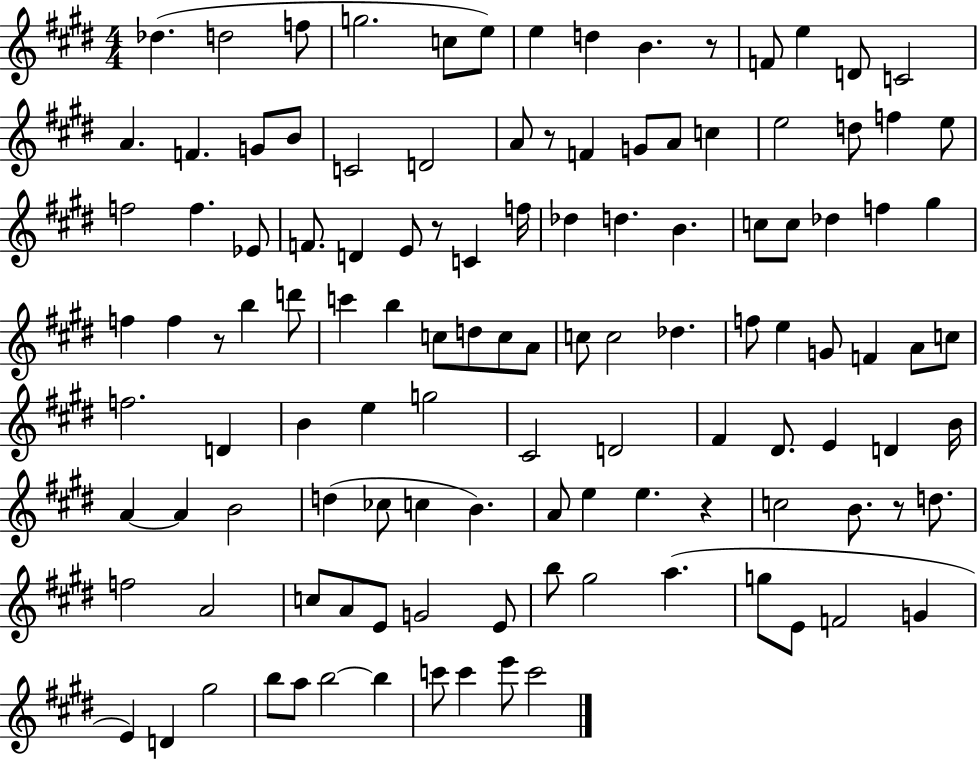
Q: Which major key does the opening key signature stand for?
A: E major